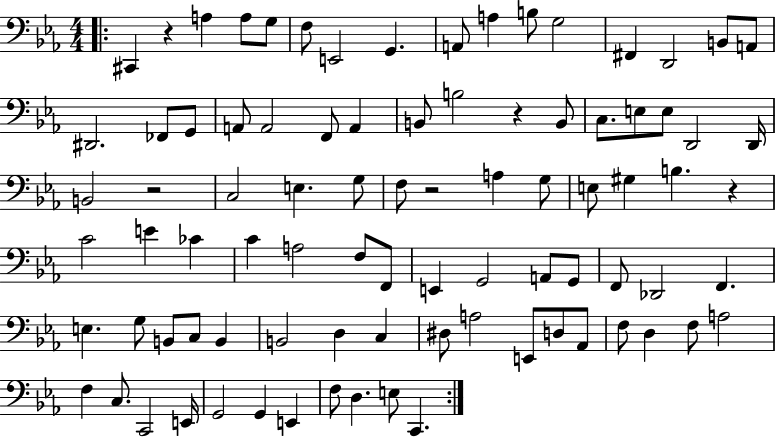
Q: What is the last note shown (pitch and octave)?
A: C2